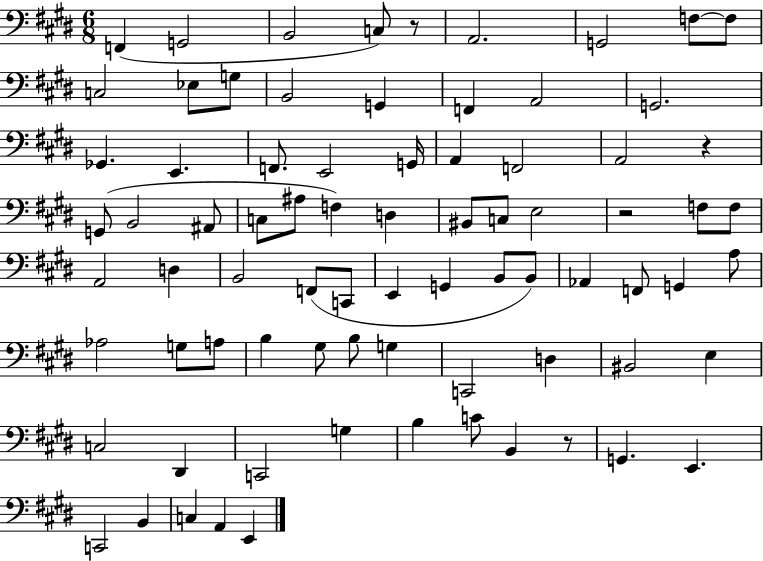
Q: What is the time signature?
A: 6/8